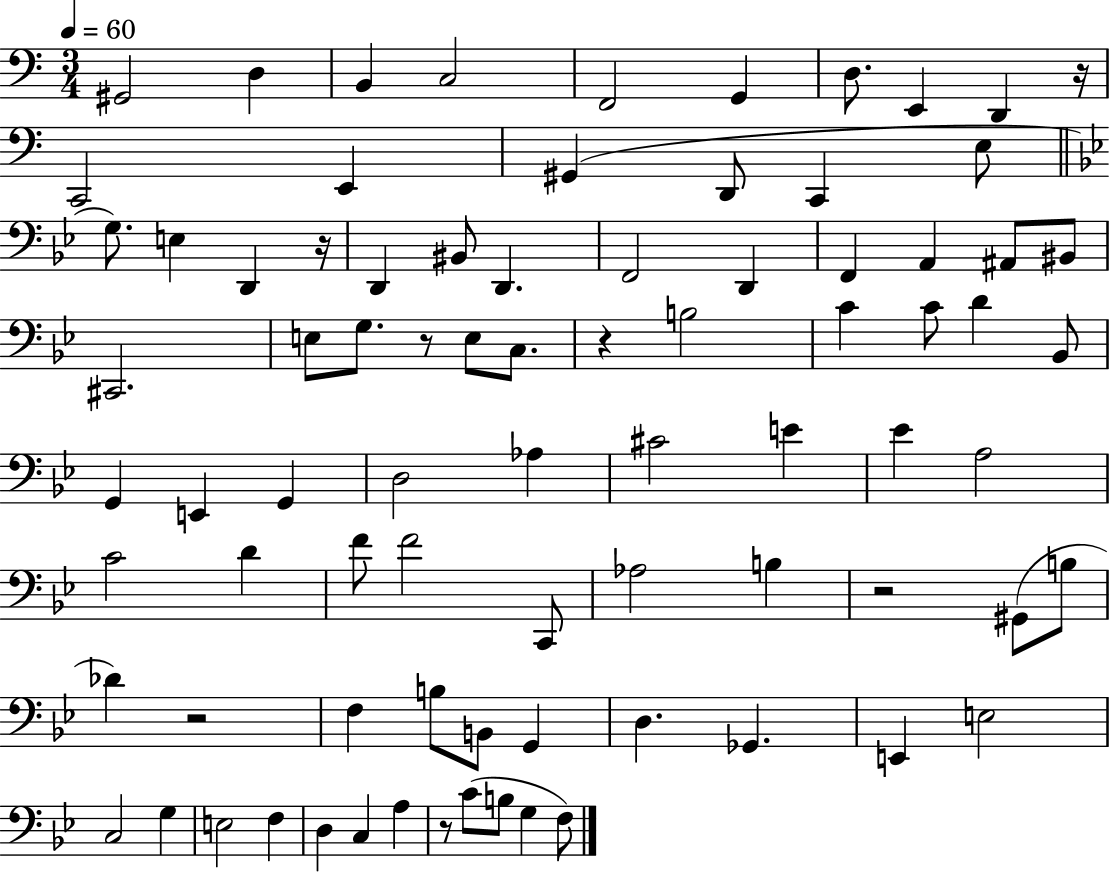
{
  \clef bass
  \numericTimeSignature
  \time 3/4
  \key c \major
  \tempo 4 = 60
  gis,2 d4 | b,4 c2 | f,2 g,4 | d8. e,4 d,4 r16 | \break c,2 e,4 | gis,4( d,8 c,4 e8 | \bar "||" \break \key bes \major g8.) e4 d,4 r16 | d,4 bis,8 d,4. | f,2 d,4 | f,4 a,4 ais,8 bis,8 | \break cis,2. | e8 g8. r8 e8 c8. | r4 b2 | c'4 c'8 d'4 bes,8 | \break g,4 e,4 g,4 | d2 aes4 | cis'2 e'4 | ees'4 a2 | \break c'2 d'4 | f'8 f'2 c,8 | aes2 b4 | r2 gis,8( b8 | \break des'4) r2 | f4 b8 b,8 g,4 | d4. ges,4. | e,4 e2 | \break c2 g4 | e2 f4 | d4 c4 a4 | r8 c'8( b8 g4 f8) | \break \bar "|."
}